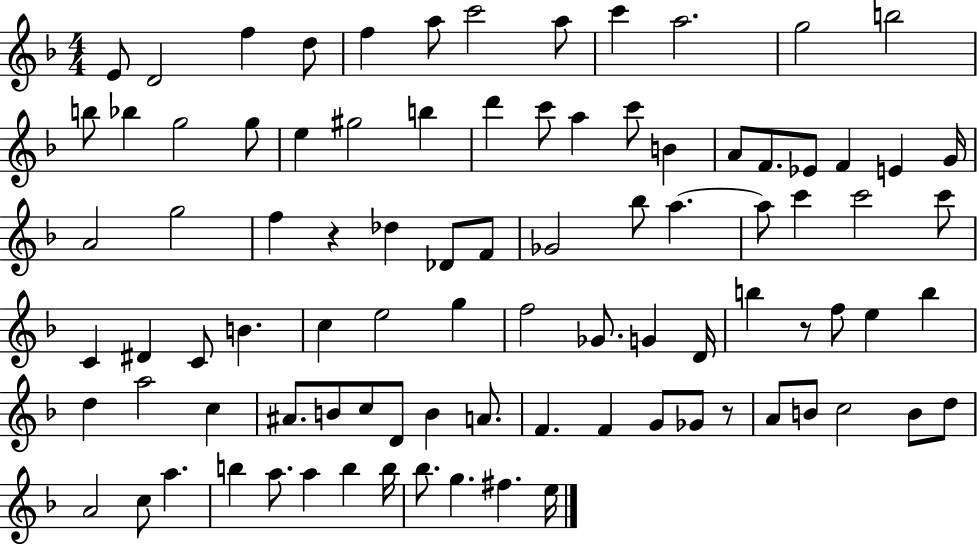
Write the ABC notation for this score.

X:1
T:
M:4/4
L:1/8
K:F
E D4 f2 d | f2 a c'4 a | c'2 a6 | g4 =b4 |
=b _b2 g4 g | e2 ^g4 =b2 | d'2 c' a2 c' =B2 | A F3/2 _E F2 =E2 G/2 |
A4 g4 | f2 z2 _d2 _D F | _G4 b a3- | a c'2 c'4 c' |
C2 ^D2 C =B3 | c2 e4 g2 | f4 _G3/2 =G2 D/2 | =b2 z f e2 =b2 |
d2 a4 c2 | ^A3/2 =B c D =B2 =A3/2 | F3 F2 G _G z | A =B c4 =B d |
A4 c a3 | =b2 a3/2 a2 =b2 =b/2 | b3/2 g3 ^f3 e/2 |]